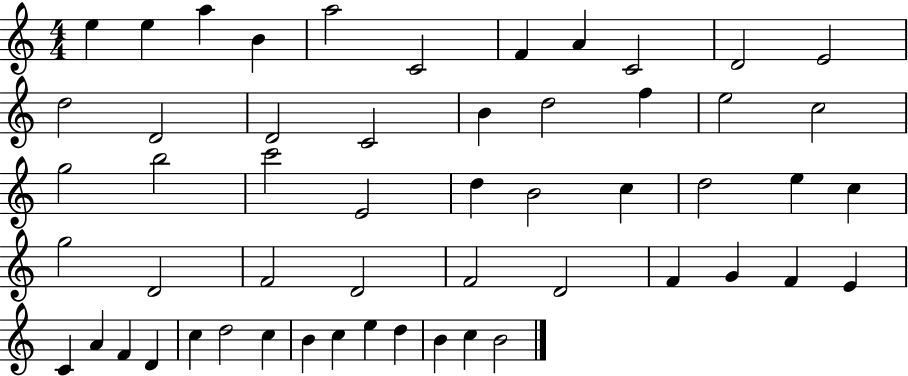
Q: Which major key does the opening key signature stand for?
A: C major